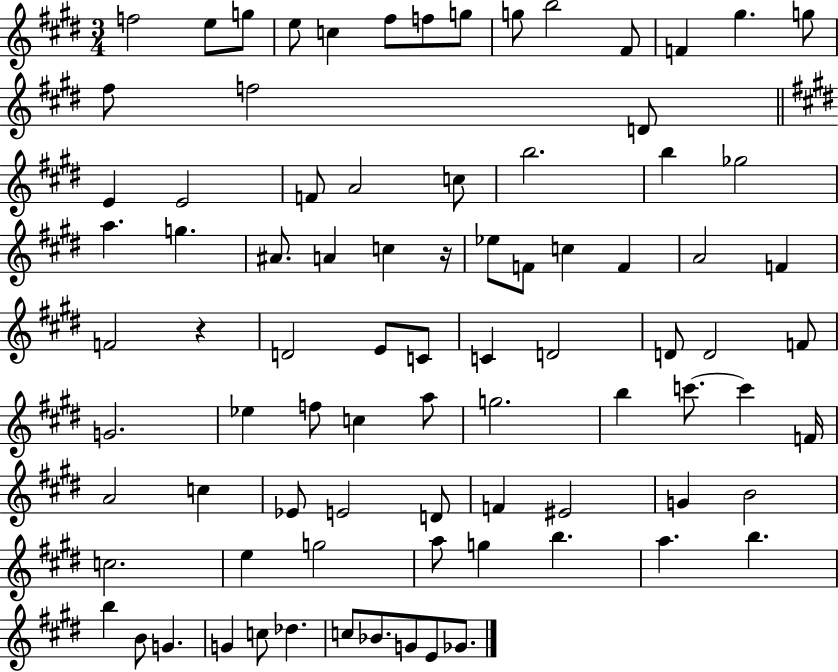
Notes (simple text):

F5/h E5/e G5/e E5/e C5/q F#5/e F5/e G5/e G5/e B5/h F#4/e F4/q G#5/q. G5/e F#5/e F5/h D4/e E4/q E4/h F4/e A4/h C5/e B5/h. B5/q Gb5/h A5/q. G5/q. A#4/e. A4/q C5/q R/s Eb5/e F4/e C5/q F4/q A4/h F4/q F4/h R/q D4/h E4/e C4/e C4/q D4/h D4/e D4/h F4/e G4/h. Eb5/q F5/e C5/q A5/e G5/h. B5/q C6/e. C6/q F4/s A4/h C5/q Eb4/e E4/h D4/e F4/q E#4/h G4/q B4/h C5/h. E5/q G5/h A5/e G5/q B5/q. A5/q. B5/q. B5/q B4/e G4/q. G4/q C5/e Db5/q. C5/e Bb4/e. G4/e E4/e Gb4/e.